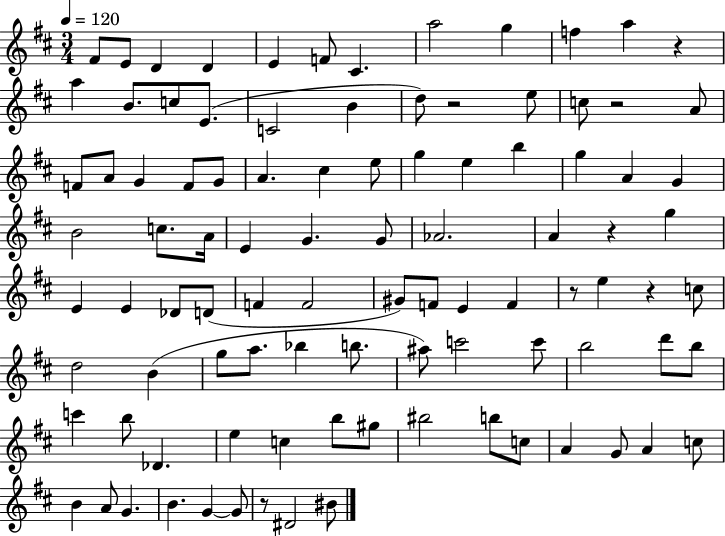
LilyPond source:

{
  \clef treble
  \numericTimeSignature
  \time 3/4
  \key d \major
  \tempo 4 = 120
  fis'8 e'8 d'4 d'4 | e'4 f'8 cis'4. | a''2 g''4 | f''4 a''4 r4 | \break a''4 b'8. c''8 e'8.( | c'2 b'4 | d''8) r2 e''8 | c''8 r2 a'8 | \break f'8 a'8 g'4 f'8 g'8 | a'4. cis''4 e''8 | g''4 e''4 b''4 | g''4 a'4 g'4 | \break b'2 c''8. a'16 | e'4 g'4. g'8 | aes'2. | a'4 r4 g''4 | \break e'4 e'4 des'8 d'8( | f'4 f'2 | gis'8) f'8 e'4 f'4 | r8 e''4 r4 c''8 | \break d''2 b'4( | g''8 a''8. bes''4 b''8. | ais''8) c'''2 c'''8 | b''2 d'''8 b''8 | \break c'''4 b''8 des'4. | e''4 c''4 b''8 gis''8 | bis''2 b''8 c''8 | a'4 g'8 a'4 c''8 | \break b'4 a'8 g'4. | b'4. g'4~ g'8 | r8 dis'2 bis'8 | \bar "|."
}